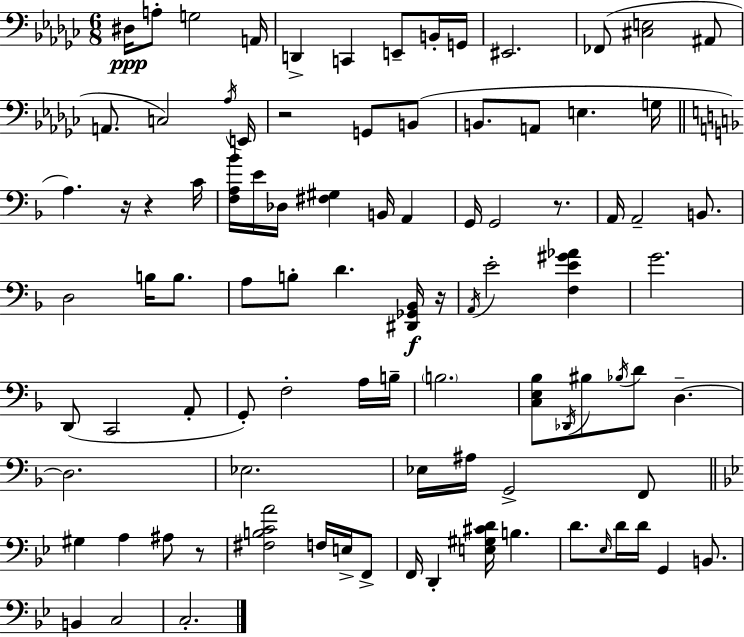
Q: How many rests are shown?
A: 6